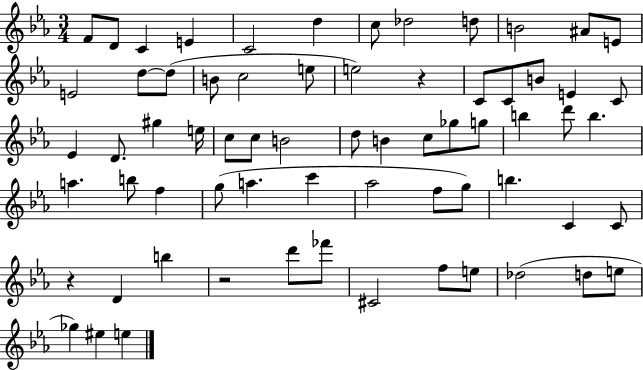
F4/e D4/e C4/q E4/q C4/h D5/q C5/e Db5/h D5/e B4/h A#4/e E4/e E4/h D5/e D5/e B4/e C5/h E5/e E5/h R/q C4/e C4/e B4/e E4/q C4/e Eb4/q D4/e. G#5/q E5/s C5/e C5/e B4/h D5/e B4/q C5/e Gb5/e G5/e B5/q D6/e B5/q. A5/q. B5/e F5/q G5/e A5/q. C6/q Ab5/h F5/e G5/e B5/q. C4/q C4/e R/q D4/q B5/q R/h D6/e Fb6/e C#4/h F5/e E5/e Db5/h D5/e E5/e Gb5/q E#5/q E5/q